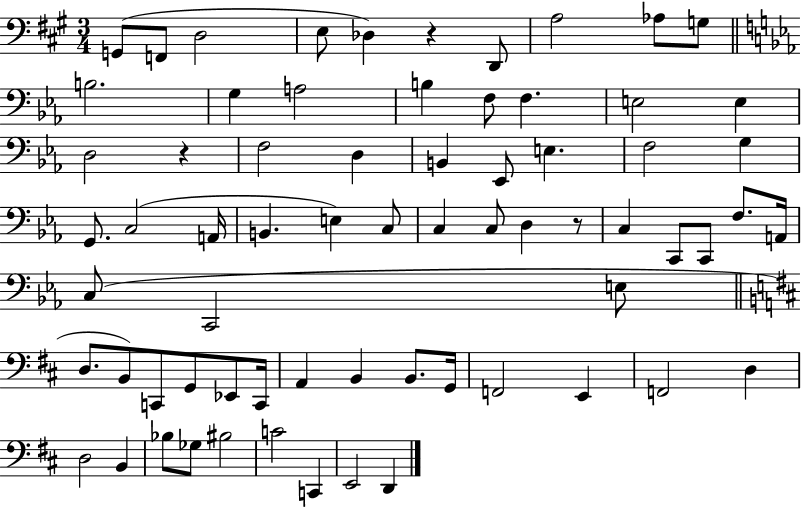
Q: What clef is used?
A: bass